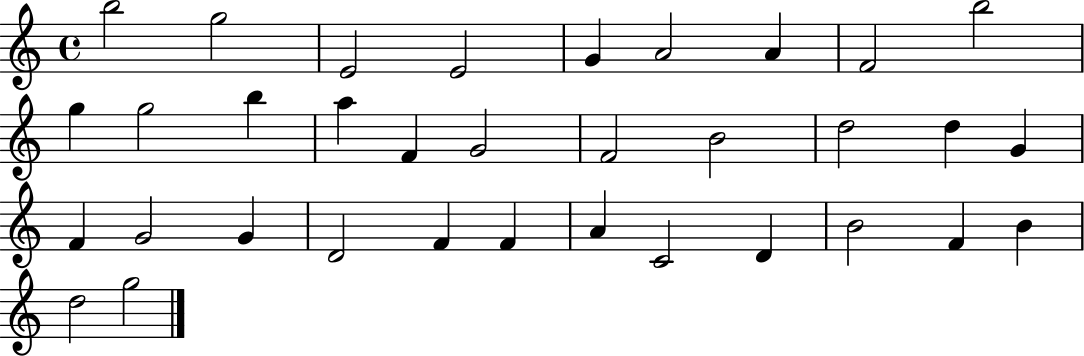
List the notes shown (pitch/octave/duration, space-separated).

B5/h G5/h E4/h E4/h G4/q A4/h A4/q F4/h B5/h G5/q G5/h B5/q A5/q F4/q G4/h F4/h B4/h D5/h D5/q G4/q F4/q G4/h G4/q D4/h F4/q F4/q A4/q C4/h D4/q B4/h F4/q B4/q D5/h G5/h